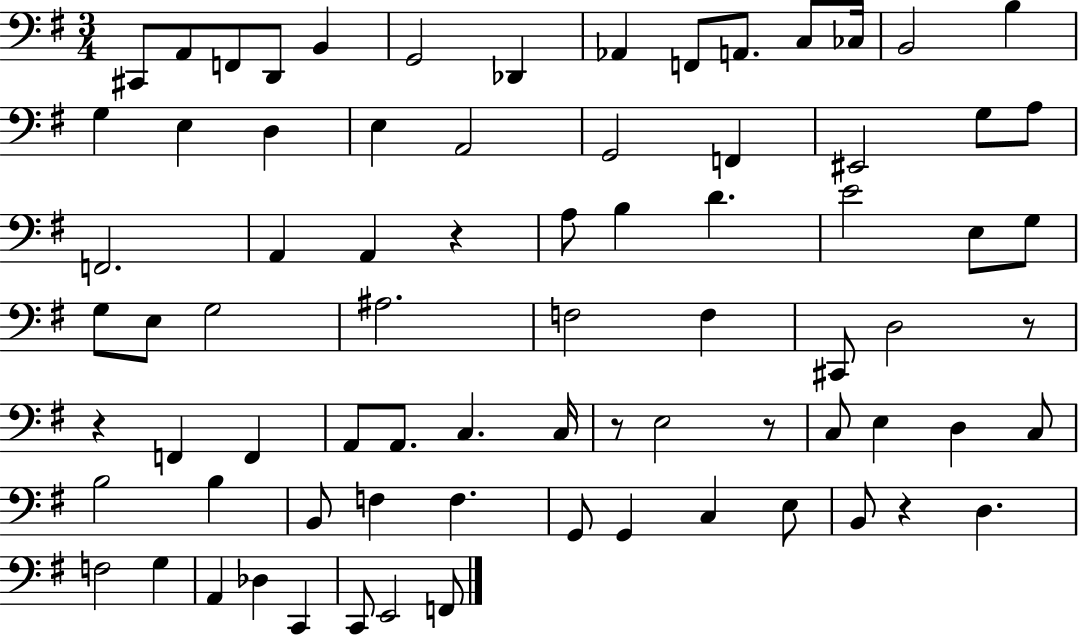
X:1
T:
M:3/4
L:1/8
K:G clef=bass
^C,, A,, =F,, D,, B,,2 | G,,4 _D,,2 | _A,,2 =F,, =A,,3/2 C, _C,/2 | B,,4 B,2 |
G,2 E,2 D,2 | E,2 A,,4 | G,,4 =F,,2 | ^E,,4 G, A, |
=F,,6 | A,,2 A,,2 z2 | A, B,2 D3 | E4 E, G, |
G, E, G,4 | ^A,6 | =F,4 =F,2 | ^C,, D,4 z |
z2 =F,,2 =F,,2 | A,, A,,3/2 C,3 C,/2 | z E,4 z | C, E,2 D,2 C, |
B,4 B,2 | B,, =F,2 =F,3 | G,, G,,2 C,2 E, | B,, z2 D,3 |
=F,4 G,2 | A,,2 _D,2 C,,2 | C,, E,,4 =F,, |]